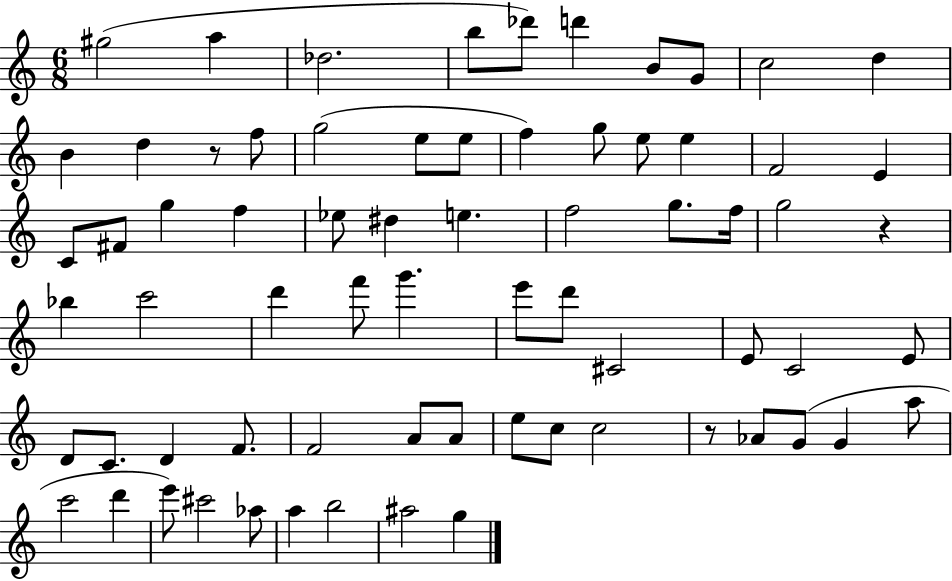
X:1
T:
M:6/8
L:1/8
K:C
(^g4 a2 | _d6 | b _d') =d'2 B G | c4 d2 |
B2 d2 z f | (g4 e e | f2) g e e2 | F4 E2 |
C ^F g2 =f2 | _e ^d2 =e3 | f4 g3/2 f/2 | g4 z2 |
_b2 c'4 | d'2 f' g'3 | e' d' ^C4 | E C4 E |
D C3/2 D2 F3/2 | F4 A A | e c c4 | z _A (G G2 =a |
c'4 d'2 | e') ^c'4 _a | a2 b4 | ^a4 g2 |]